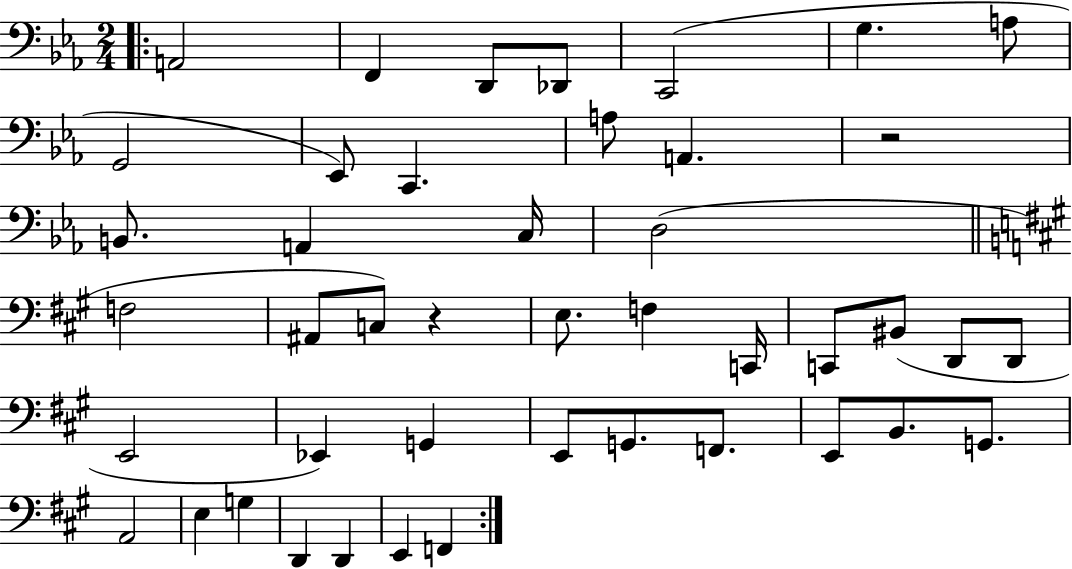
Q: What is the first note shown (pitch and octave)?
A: A2